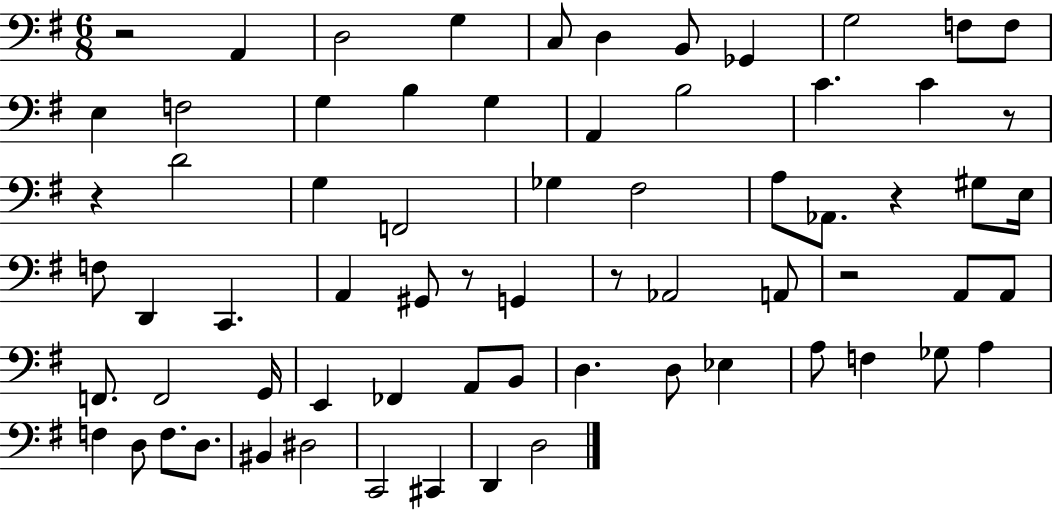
X:1
T:
M:6/8
L:1/8
K:G clef=bass
z4 A,,2 | D,4 G,2 | C, D,2 B,, _G,,2 | G,4 =F, =F, |
E,2 =F,4 | G,2 B,2 G,2 | A,,2 B,4 | C3 C2 z |
z2 D4 | G,2 =F,,4 | _G,2 F,4 | A, _A,,3/2 z2 ^G, E,/2 |
=F, D,,2 C,,3 | A,,2 ^G,, z =G,,2 | z _A,,4 =A,, | z4 A,, A,, |
=F,,3/2 =F,,4 G,,/2 | E,,2 _F,,2 A,, B,, | D,3 D, _E,2 | A, =F,2 _G, A,2 |
=F,2 D, =F,3/2 D,3/2 | ^B,,2 ^D,4 | C,,4 ^C,,2 | D,,2 D,4 |]